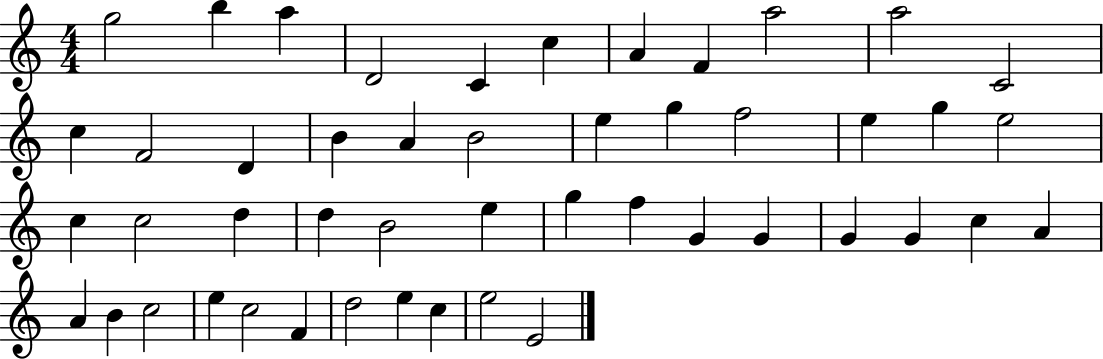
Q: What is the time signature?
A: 4/4